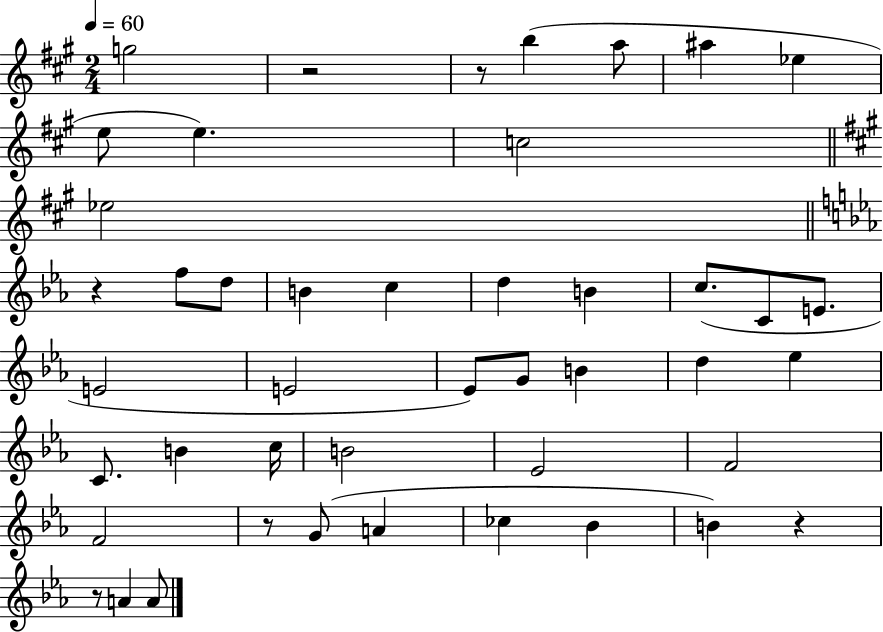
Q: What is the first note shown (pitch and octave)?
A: G5